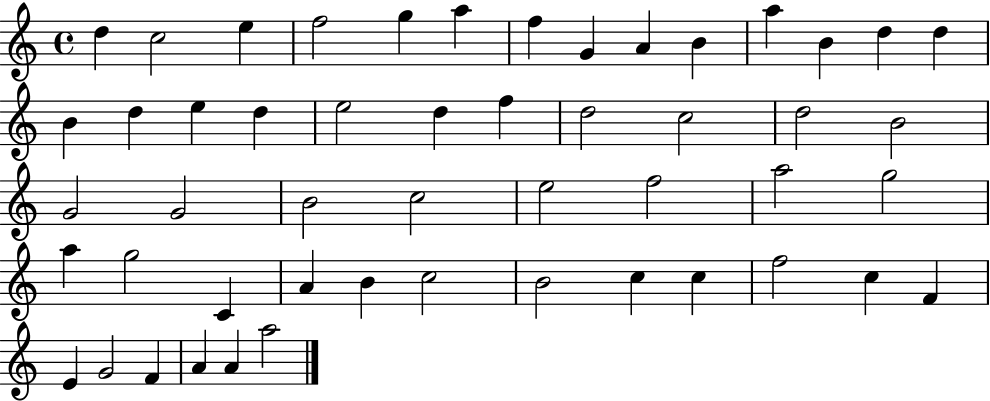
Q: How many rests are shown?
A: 0